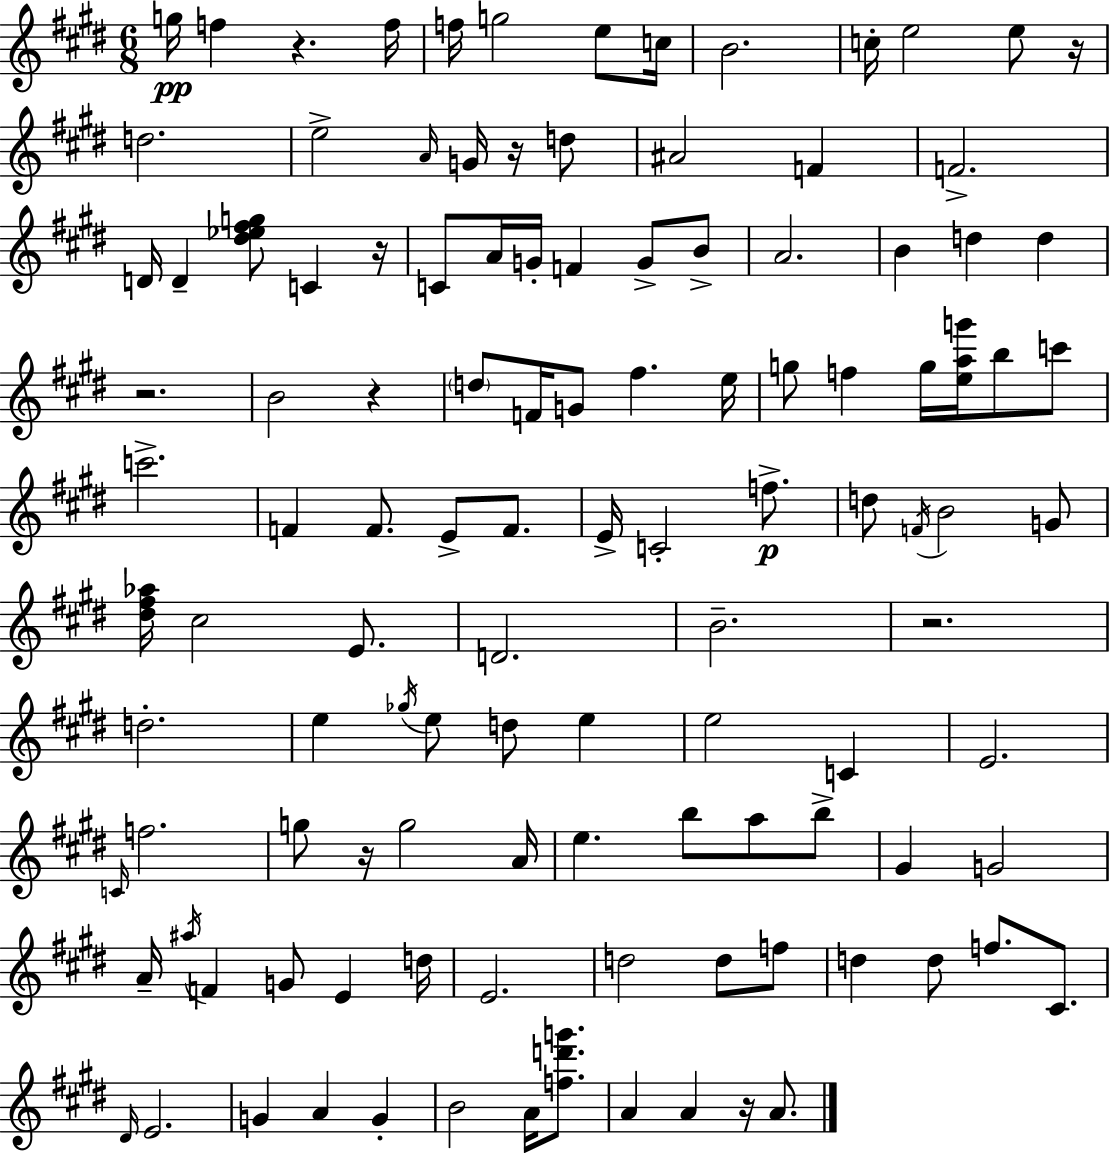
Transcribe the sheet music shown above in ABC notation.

X:1
T:
M:6/8
L:1/8
K:E
!pp!=g/2 =f2 z3 =f/2 | =f/2 =g4 e =c/2 | B6 | .=c/2 e4 e z/2 |
=d6 | !accent!e4 {A/2} =G/2 z/2 =d | ^A4 =F2 | !accent!=F6 |
=D/2 !tenuto!=D2 [^d_ef=g] =C2 z/2 | =C A/2 .=G/2 =F2 !accent!=G !accent!B | A6 | B2 =d2 =d2 |
z6 | B4 z2 | =d =F/2 =G ^f3 e/2 | =g =f2 =g/2 [ea=g']/2 b =c' |
!accent!=c'6 | =F2 =F3/2 !accent!E =F3/2 | !accent!E/2 .=C4 !p!!accent!=f3/2 | =d {/=F/2} B4 =G |
[df_a]/2 c4 E3/2 | =D6 | !tenuto!B6 | z6 |
.=d6 | e2 {/_g/2} e =d e2 | e4 =C2 | E6 |
{=C/2} =f6 | =g z/2 =g4 A/2 | e3 b a !accent!b | G2 =G4 |
!tenuto!A/2 {/^a/2} =F2 =G E2 =d/2 | E6 | =d4 =d =f | =d2 =d =f3/2 C3/2 |
{D/2} E6 | =G2 A2 .=G2 | B4 A/2 [=f=d'=g']3/2 | A2 A2 z/2 A3/2 |]